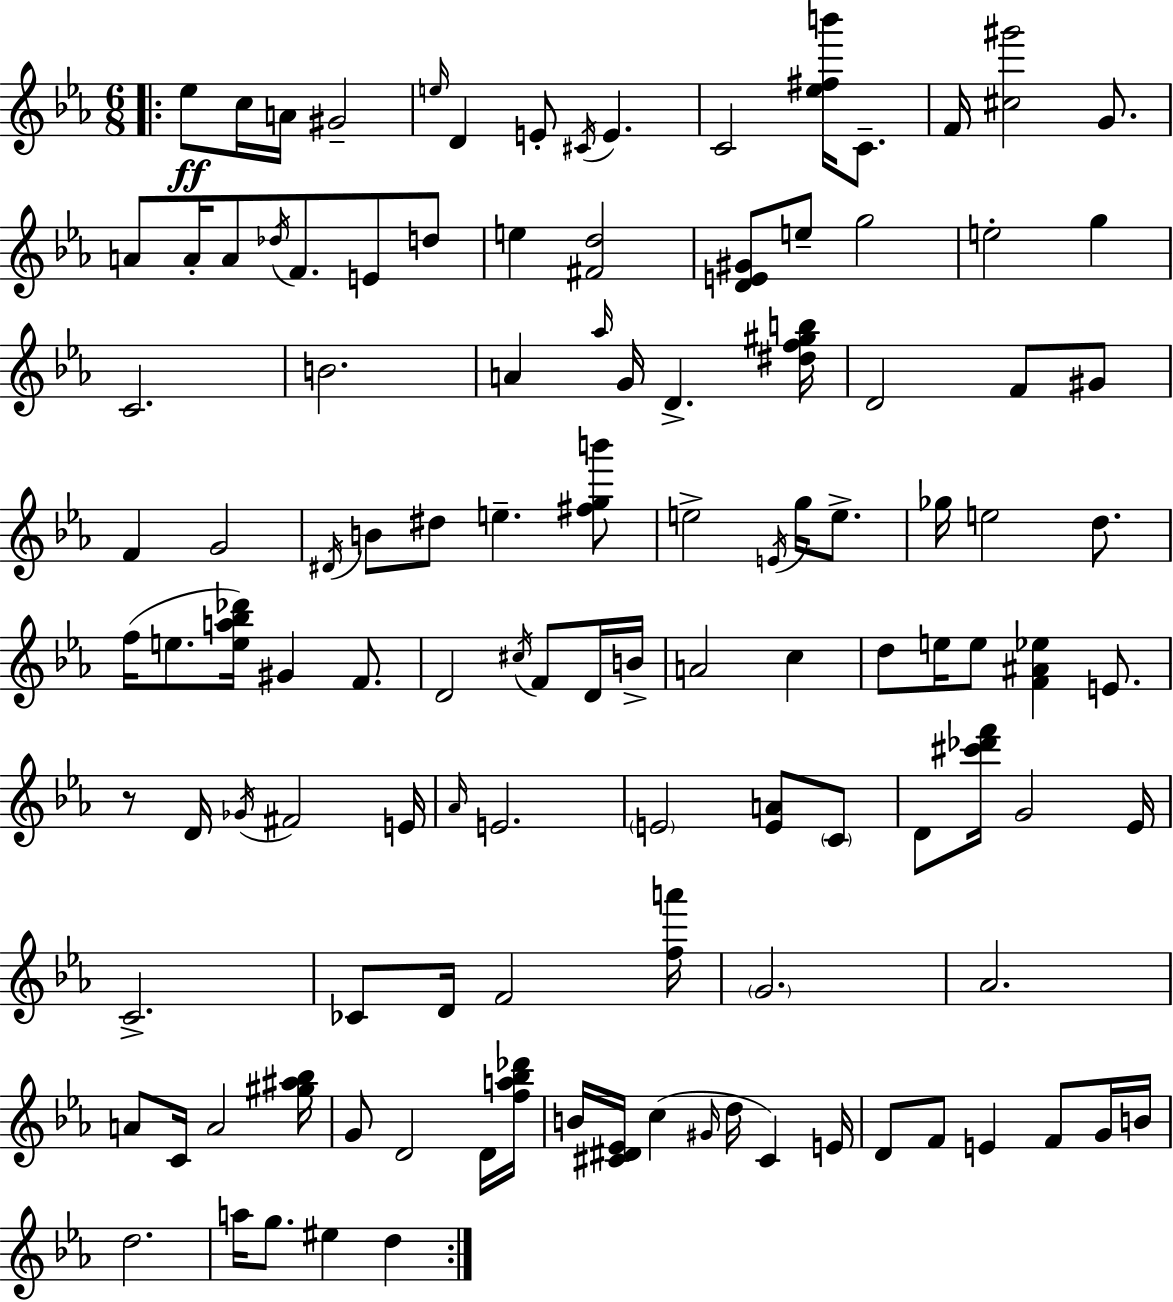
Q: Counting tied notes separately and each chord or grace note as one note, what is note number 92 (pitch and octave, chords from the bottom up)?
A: C4